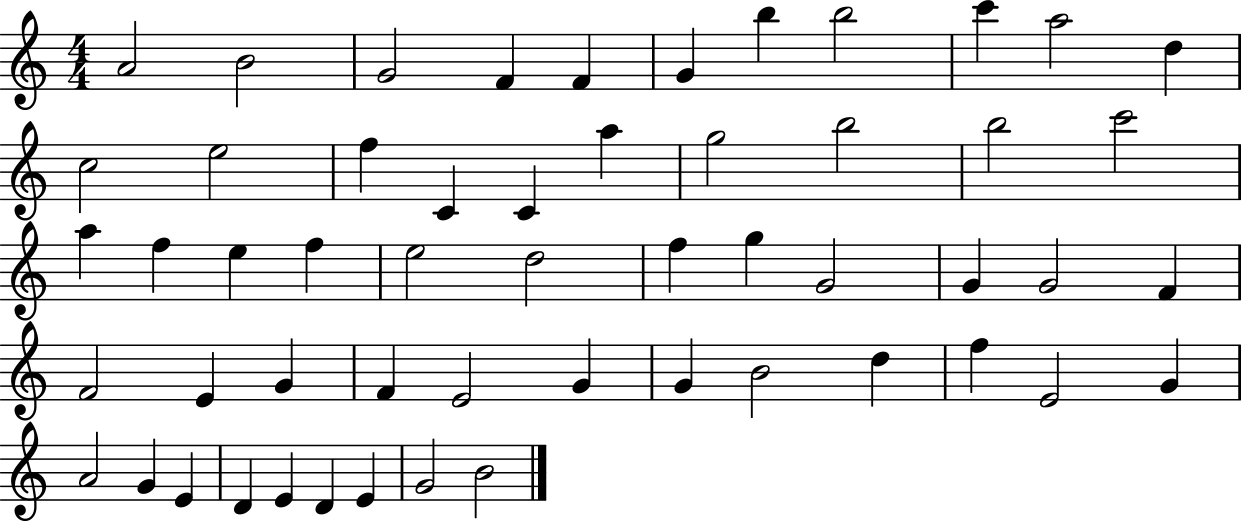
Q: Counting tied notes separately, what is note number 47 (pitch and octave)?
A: G4